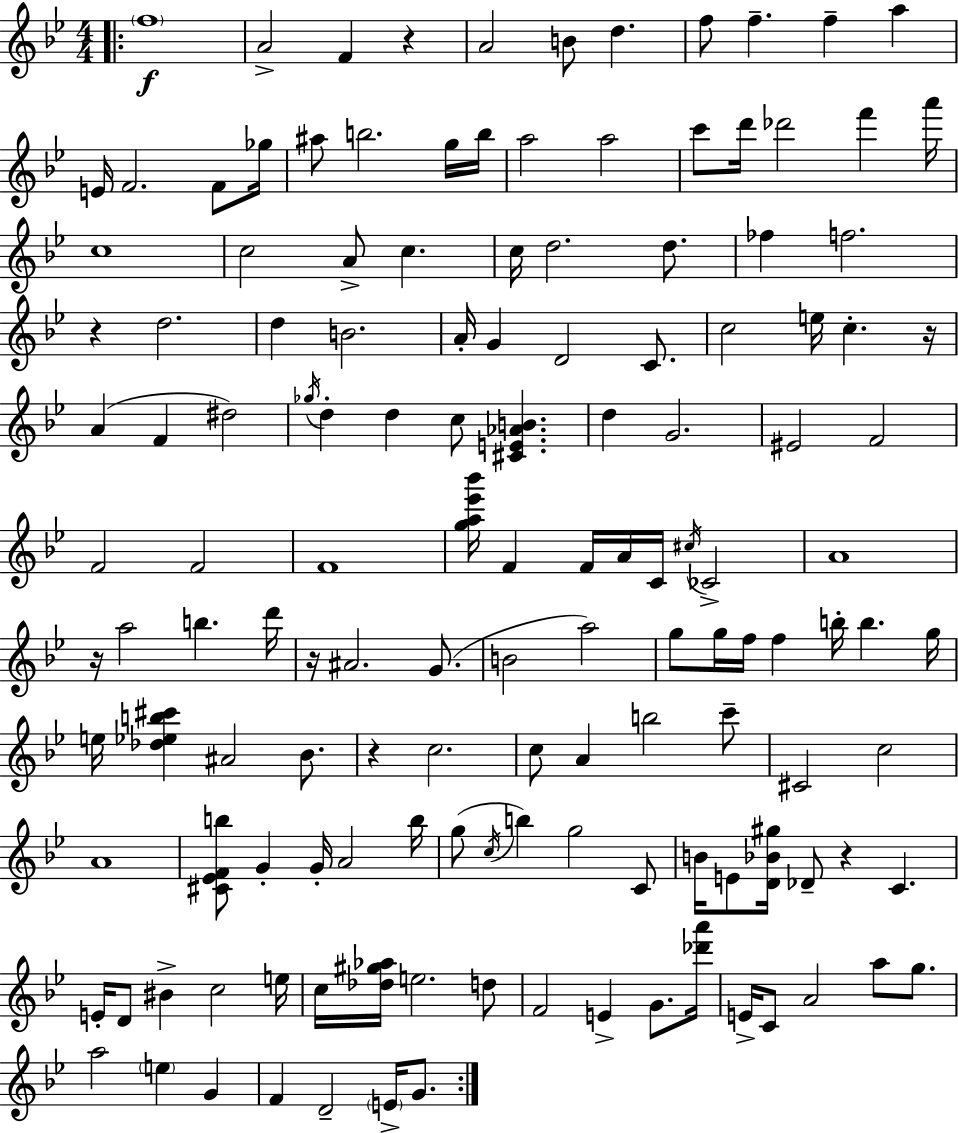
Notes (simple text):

F5/w A4/h F4/q R/q A4/h B4/e D5/q. F5/e F5/q. F5/q A5/q E4/s F4/h. F4/e Gb5/s A#5/e B5/h. G5/s B5/s A5/h A5/h C6/e D6/s Db6/h F6/q A6/s C5/w C5/h A4/e C5/q. C5/s D5/h. D5/e. Fb5/q F5/h. R/q D5/h. D5/q B4/h. A4/s G4/q D4/h C4/e. C5/h E5/s C5/q. R/s A4/q F4/q D#5/h {Gb5/s} D5/q D5/q C5/e [C#4,E4,Ab4,B4]/q. D5/q G4/h. E#4/h F4/h F4/h F4/h F4/w [G5,A5,Eb6,Bb6]/s F4/q F4/s A4/s C4/s {C#5/s} Cb4/h A4/w R/s A5/h B5/q. D6/s R/s A#4/h. G4/e. B4/h A5/h G5/e G5/s F5/s F5/q B5/s B5/q. G5/s E5/s [Db5,Eb5,B5,C#6]/q A#4/h Bb4/e. R/q C5/h. C5/e A4/q B5/h C6/e C#4/h C5/h A4/w [C#4,Eb4,F4,B5]/e G4/q G4/s A4/h B5/s G5/e {C5/s} B5/q G5/h C4/e B4/s E4/e [D4,Bb4,G#5]/s Db4/e R/q C4/q. E4/s D4/e B#4/q C5/h E5/s C5/s [Db5,G#5,Ab5]/s E5/h. D5/e F4/h E4/q G4/e. [Db6,A6]/s E4/s C4/e A4/h A5/e G5/e. A5/h E5/q G4/q F4/q D4/h E4/s G4/e.